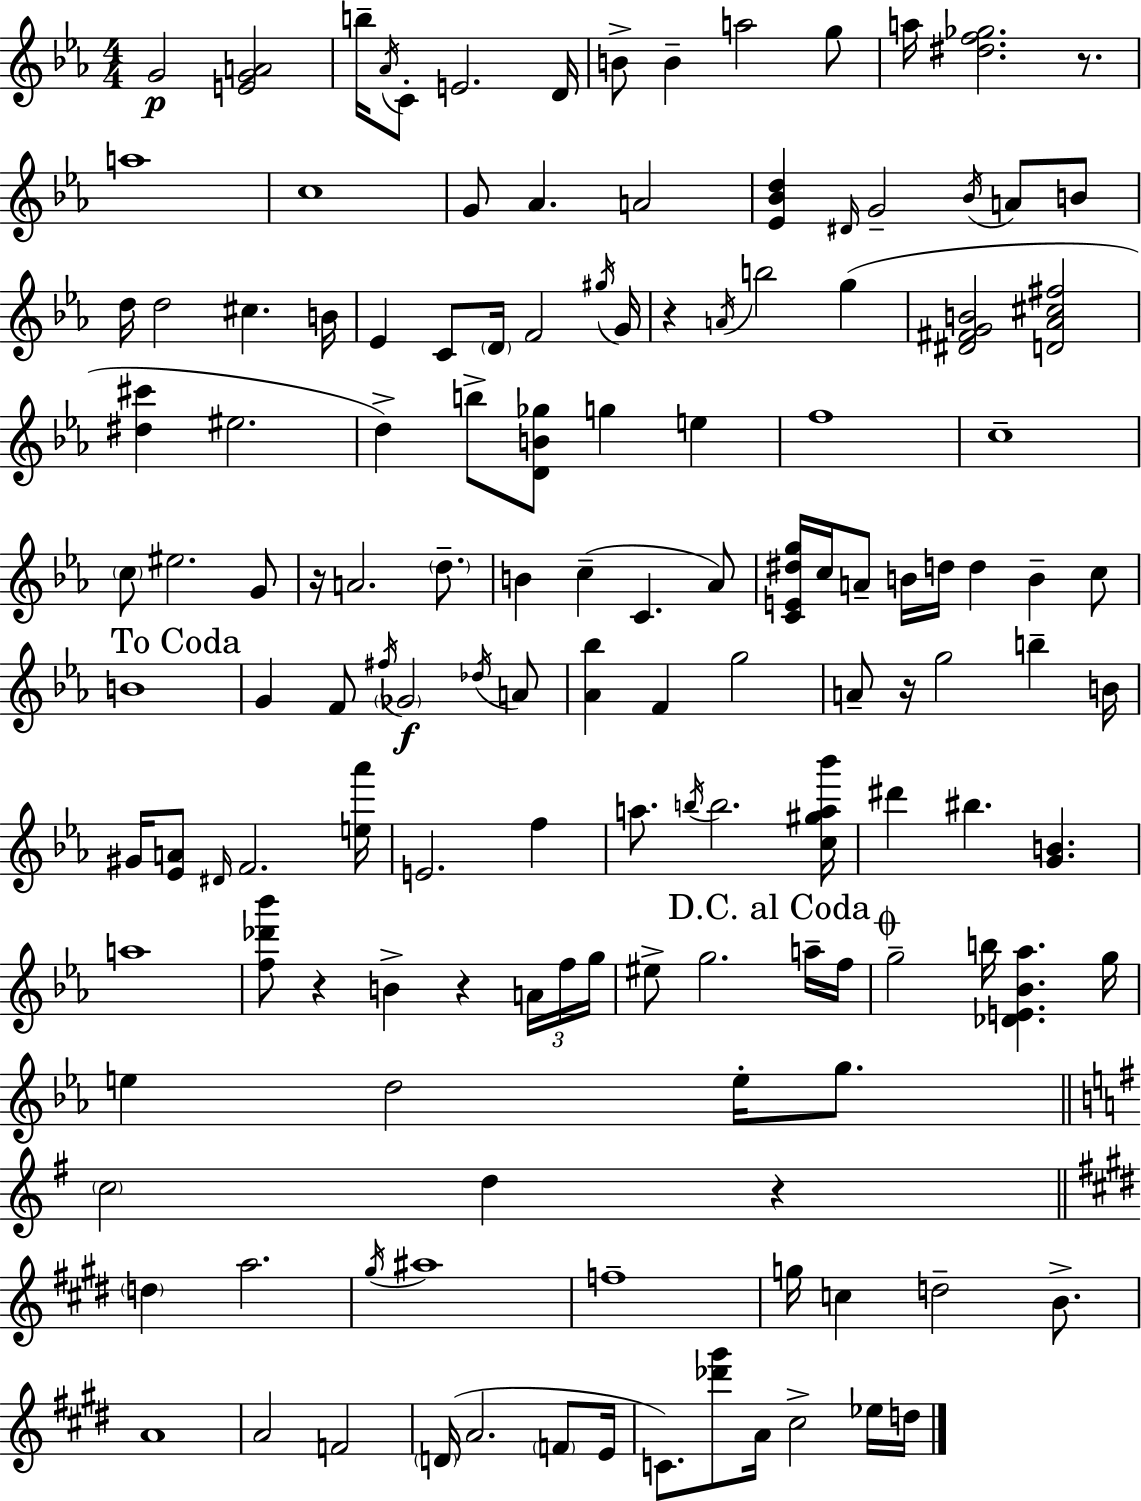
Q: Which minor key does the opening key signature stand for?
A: C minor